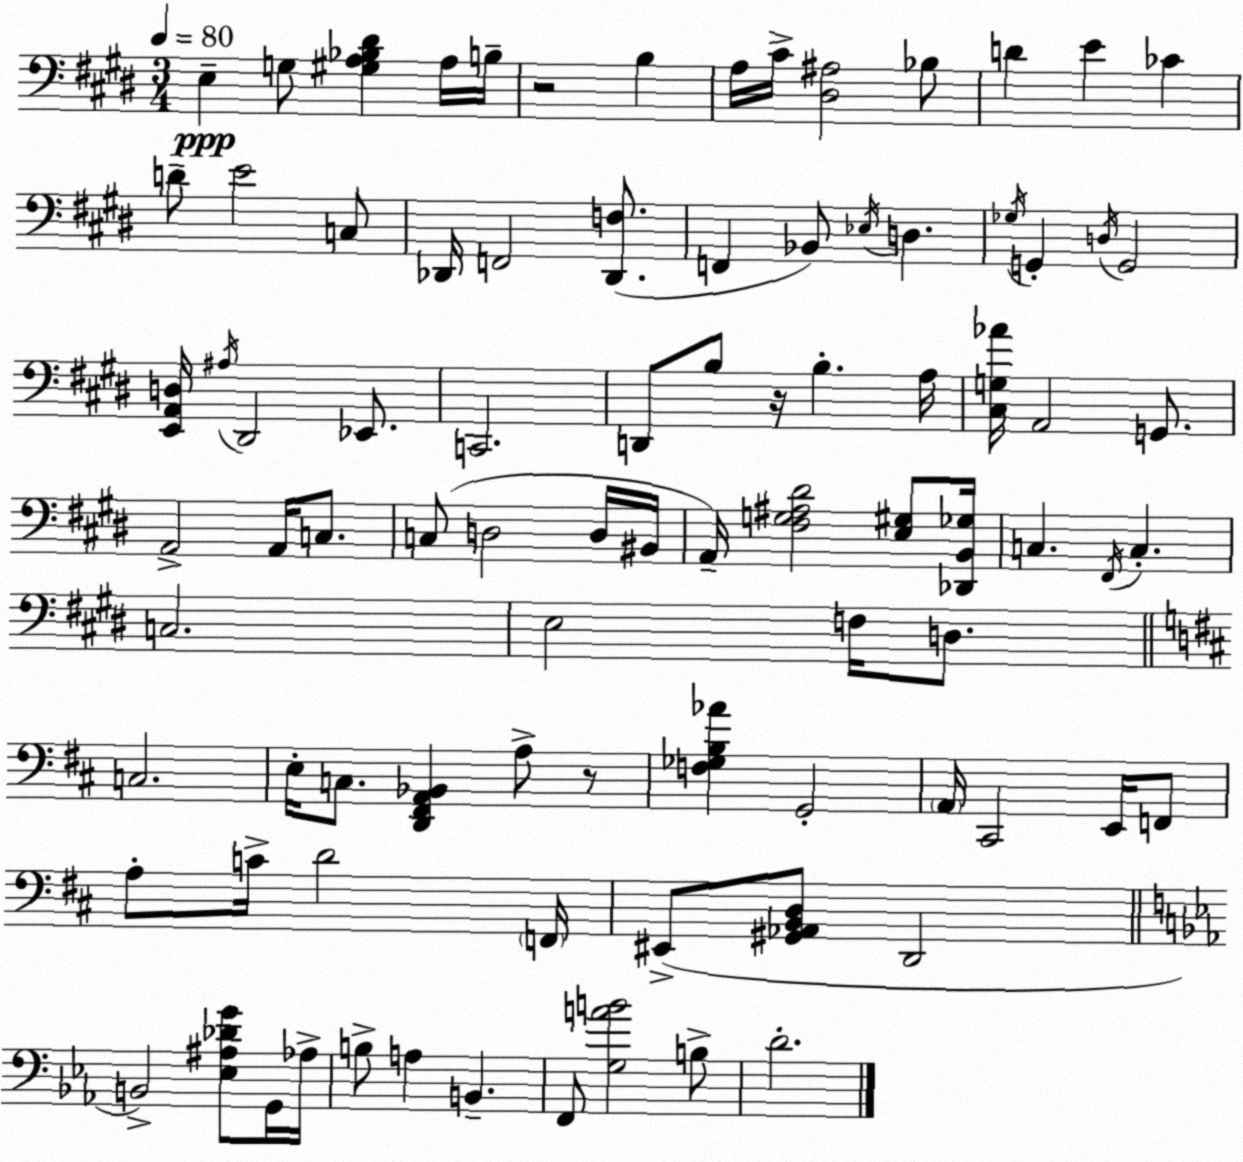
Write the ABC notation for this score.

X:1
T:
M:3/4
L:1/8
Q:1/4=80
K:E clef=bass
!ppp!!tenuto!E,2 =G, [^G,A,_B,D]2 A,/2 !tenuto!=B,/2 | z4 B,2 | A,/2 !accent!C/2 [D,^A,]4 _B, | =D2 E2 _C2 |
!tenuto!=D E4 =C, | _D,,/2 =F,,4 ([_D,,=F,]3/2 | =F,,2 _B,,) {/_E,/2} =D,3 | {/_G,/2} .=G,,2 {/=D,/2} =G,,4 |
[E,,A,,=D,]/2 {/^A,/2} ^D,,4 _E,,3/2 | =C,,6 | =D,, B, z/2 .B,3 A,/2 | [C,=G,_A]/2 =A,,4 =G,,3/2 |
!accent!A,,4 A,,/2 =C,3/2 | (=C, =D,4 =D,/2 ^B,,/2 | !tenuto!A,,/2) [F,=G,^A,D]4 [E,^G,] [_D,,B,,_G,]/2 | =C,3 {/F,,/2} .=C,3 |
=C,6 | E,4 =F,/2 =D,3/2 ||
K:Bm clef=bass
=C,6 | .E,/2 =C,3/2 [D,,F,,A,,_B,,]2 !accent!A, z | [=F,_G,B,_A]2 .=G,,4 | A,,/2 C,,4 E,,/2 =F,, |
.A, !accent!=C/2 D4 =F,,/2 | (!accent!^E,, [^G,,_A,,B,,D,] D,,4 ||
K:Eb clef=bass
!accent!=B,,4) [E,^A,_DG] G,,/2 !accent!_A,/2 | !accent!=B, =A,2 !tenuto!=B,,3 | F,, [G,=A=B]4 !accent!=B, | .D6 |]